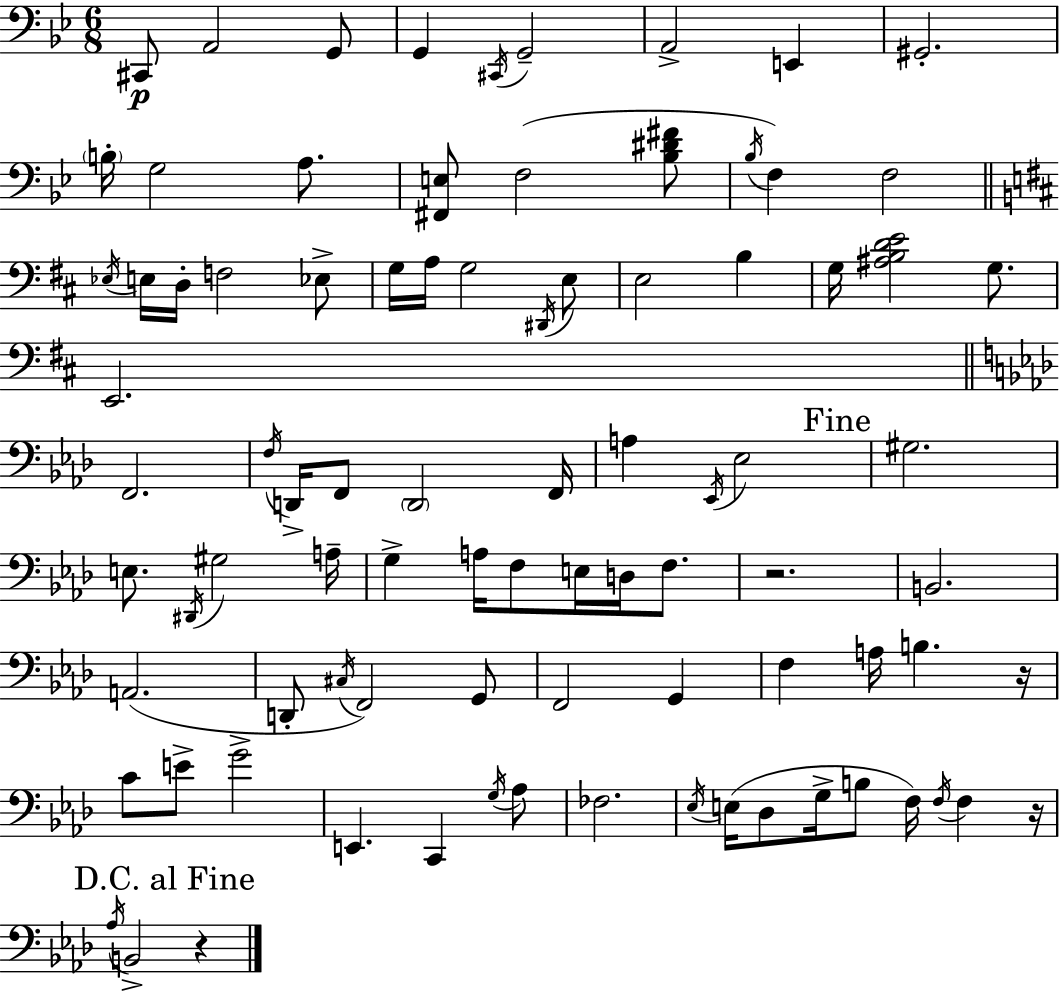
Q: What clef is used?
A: bass